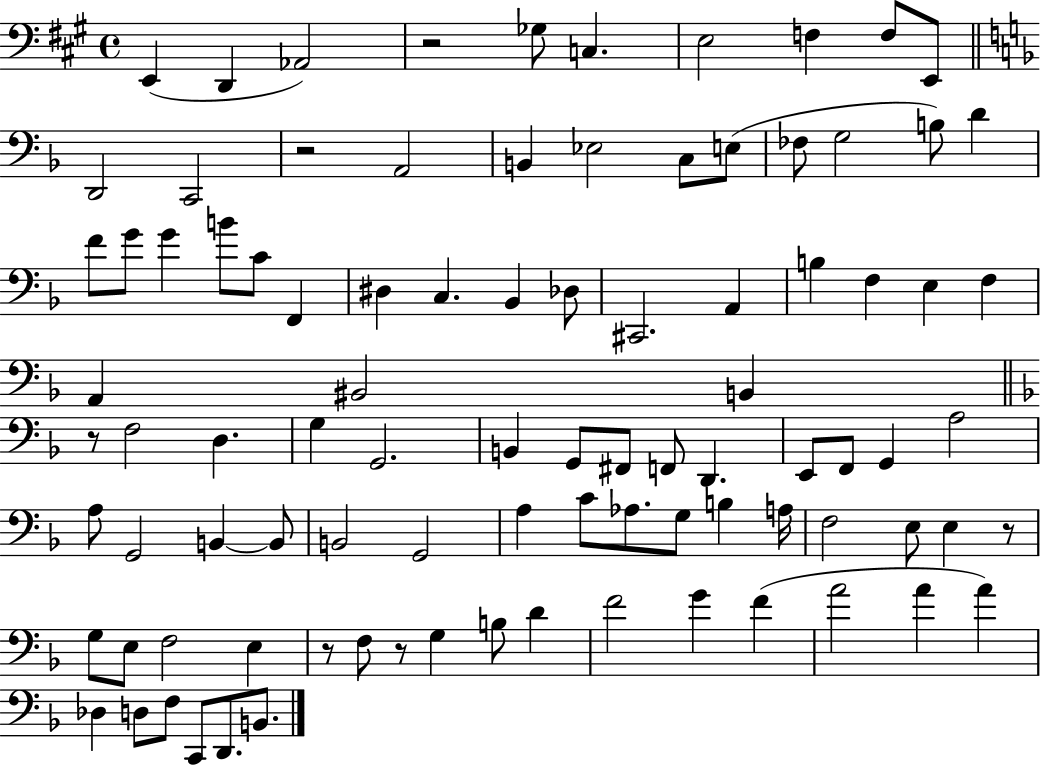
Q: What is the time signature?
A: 4/4